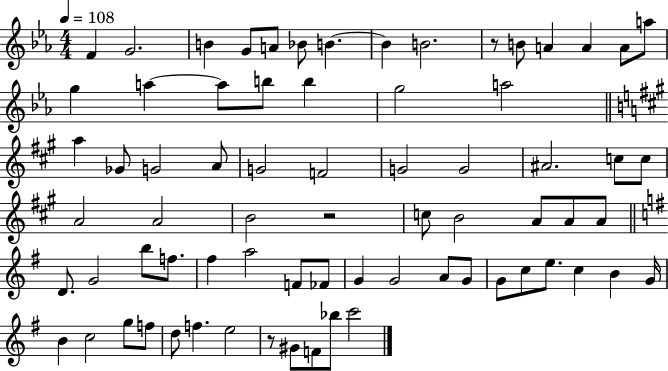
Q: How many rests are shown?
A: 3